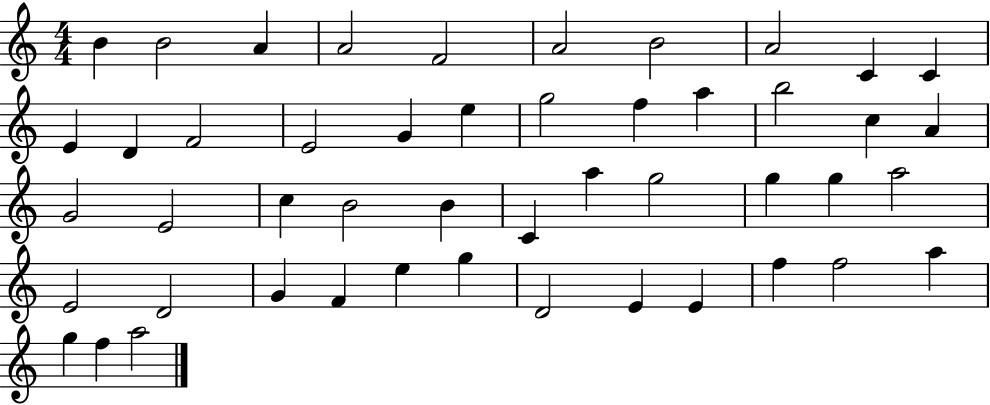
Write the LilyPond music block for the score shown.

{
  \clef treble
  \numericTimeSignature
  \time 4/4
  \key c \major
  b'4 b'2 a'4 | a'2 f'2 | a'2 b'2 | a'2 c'4 c'4 | \break e'4 d'4 f'2 | e'2 g'4 e''4 | g''2 f''4 a''4 | b''2 c''4 a'4 | \break g'2 e'2 | c''4 b'2 b'4 | c'4 a''4 g''2 | g''4 g''4 a''2 | \break e'2 d'2 | g'4 f'4 e''4 g''4 | d'2 e'4 e'4 | f''4 f''2 a''4 | \break g''4 f''4 a''2 | \bar "|."
}